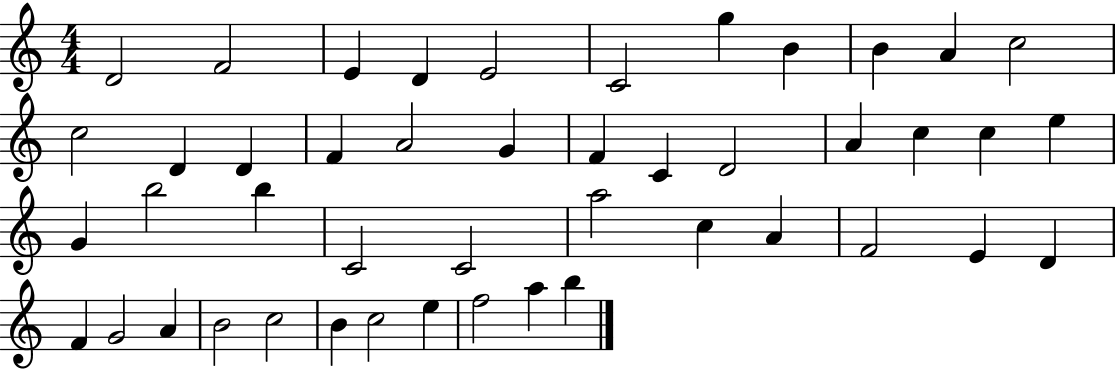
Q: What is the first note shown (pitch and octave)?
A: D4